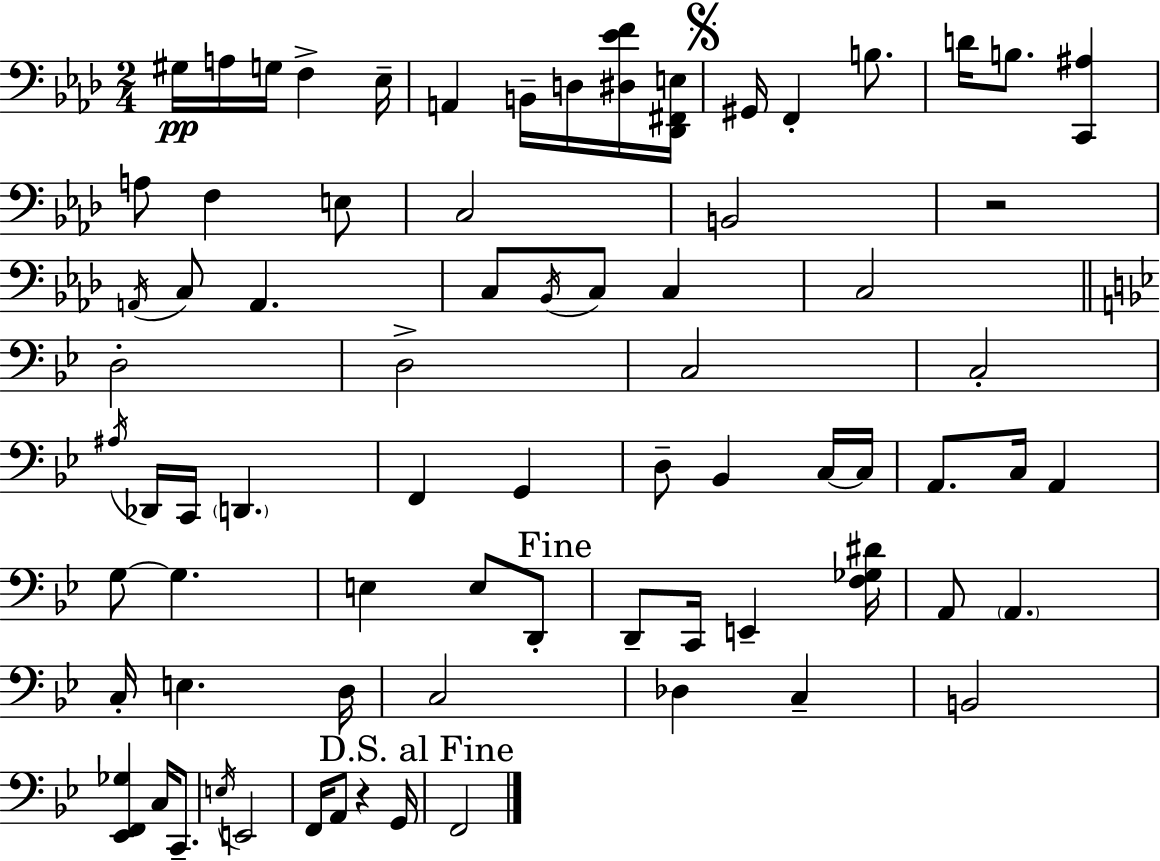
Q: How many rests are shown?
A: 2